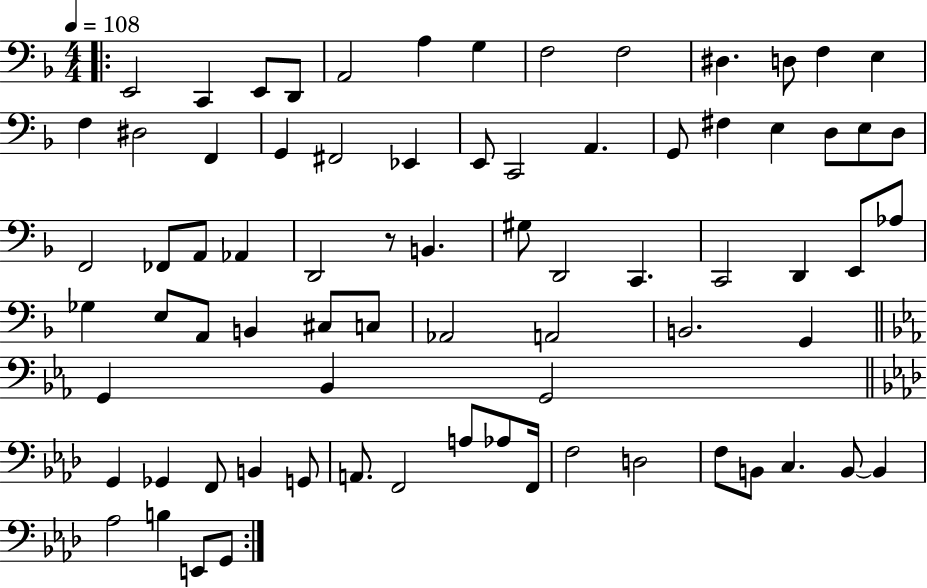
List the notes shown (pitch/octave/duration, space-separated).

E2/h C2/q E2/e D2/e A2/h A3/q G3/q F3/h F3/h D#3/q. D3/e F3/q E3/q F3/q D#3/h F2/q G2/q F#2/h Eb2/q E2/e C2/h A2/q. G2/e F#3/q E3/q D3/e E3/e D3/e F2/h Fb2/e A2/e Ab2/q D2/h R/e B2/q. G#3/e D2/h C2/q. C2/h D2/q E2/e Ab3/e Gb3/q E3/e A2/e B2/q C#3/e C3/e Ab2/h A2/h B2/h. G2/q G2/q Bb2/q G2/h G2/q Gb2/q F2/e B2/q G2/e A2/e. F2/h A3/e Ab3/e F2/s F3/h D3/h F3/e B2/e C3/q. B2/e B2/q Ab3/h B3/q E2/e G2/e